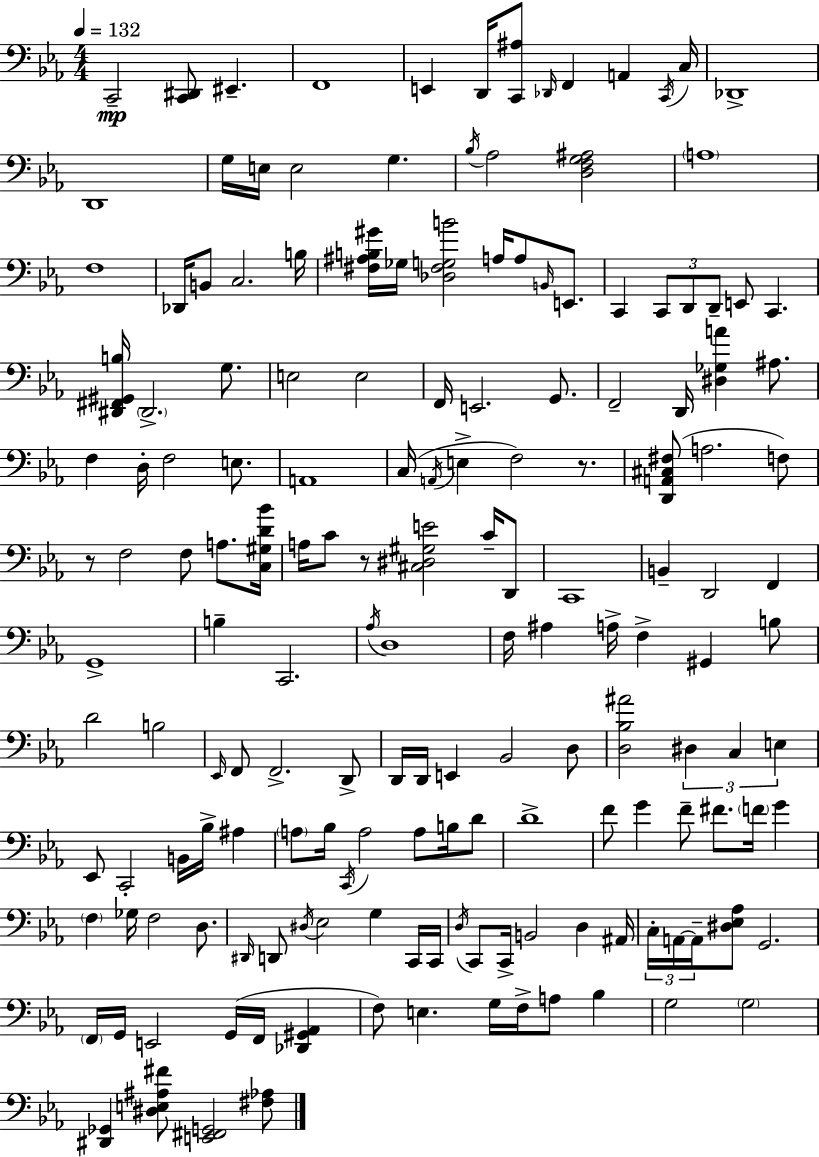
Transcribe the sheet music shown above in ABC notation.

X:1
T:
M:4/4
L:1/8
Q:1/4=132
K:Cm clef=bass
!mp!!tenuto!C,,4 [C,,^D,,] !tenuto!^E,,3 | F,,8 | =E,,2 D,,/2 [C,,^A,] {_D,,/2} F,,2 =A,,2 {/C,,/2} C,/2 | !accent!_D,,8 |
D,,8 | G,/2 =E,/2 =E,4 G,3 | {/B,/2} A,4 [D,F,G,^A,]4 | =A,8 |
F,8 | _D,,/2 =B,, C,6 =B,/2 | [^F,^A,=B,^G]/2 _G,/2 [_D,^F,=G,=B]4 =A,/2 =A, {=B,,/2} =E,,3/2 | C,,2 (3C,, D,, !tenuto!D,, =E,, C,,3 |
[^D,,^F,,^G,,=B,]/2 !accent!^D,,6 =G,3/2 | =E,4 =E,4 | F,,/2 =E,,6 G,,3/2 | !tenuto!F,,4 D,,/2 [^D,_G,=A]2 ^A,3/2 |
F,2 .D,/2 F,4 =E,3/2 | =A,,8 | (C,/2 {/=A,,/2} !accent!=E,2 F,4) z3/2 | ([D,,=A,,^C,^F,] =A,6 =F,) |
z F,4 F, =A,3/2 [C,^G,DB]/2 | =A,/2 C z [^C,^D,^G,=E]4 !tenuto!=C/2 =D,, | C,,8 | !tenuto!=B,,2 D,,4 F,,2 |
!accent!G,,8 | !tenuto!=B,2 C,,6 | {/A,/2} D,8 | F,/2 ^A,2 !accent!=A,/2 !accent!F,2 ^G,,2 =B, |
D4 =B,4 | {E,,/2} F,, !accent!F,,6 !accent!D,, | D,,/2 D,,/2 =E,,2 B,,4 D, | [D,B,^A]4 (3^D,2 C,2 =E,2 |
E,, .C,,4 =B,,/2 !accent!_B,/2 ^A,2 | =A, B,/2 {/C,,/2} =A,4 =A, =B,/2 D | !accent!D8 | F G2 !tenuto!F ^F3/2 =F/2 G2 |
F,2 _G,/2 F,4 D,3/2 | {^D,,/2} =D,, {/^D,/2} E,4 G,2 C,,/2 C,,/2 | {/D,/2} C,, !accent!C,,/2 =B,,4 D,2 ^A,,/2 | (3.C,/2 =A,,/2- !tenuto!=A,,/2 [^D,E,_A,] G,,6 |
F,,/2 G,,/2 =E,,4 (G,,/2 F,,/2 [_D,,^G,,A,,]2 | F,) =E,3 G,/2 !accent!F,/2 =A, B,2 | G,4 G,4 | [^D,,_G,,]2 [^D,=E,^A,^F] [=E,,^F,,=G,,]4 [^F,_A,] |]